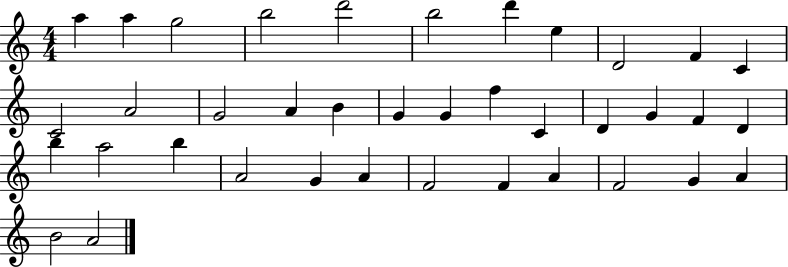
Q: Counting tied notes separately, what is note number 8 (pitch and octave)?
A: E5